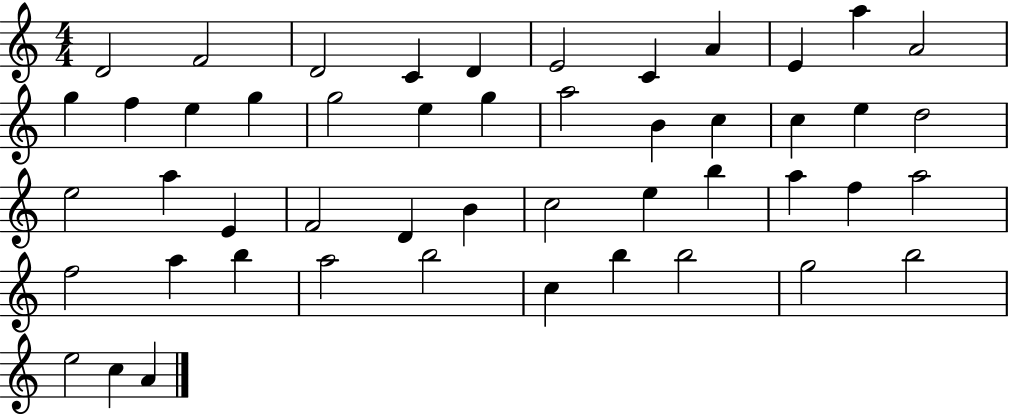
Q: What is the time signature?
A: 4/4